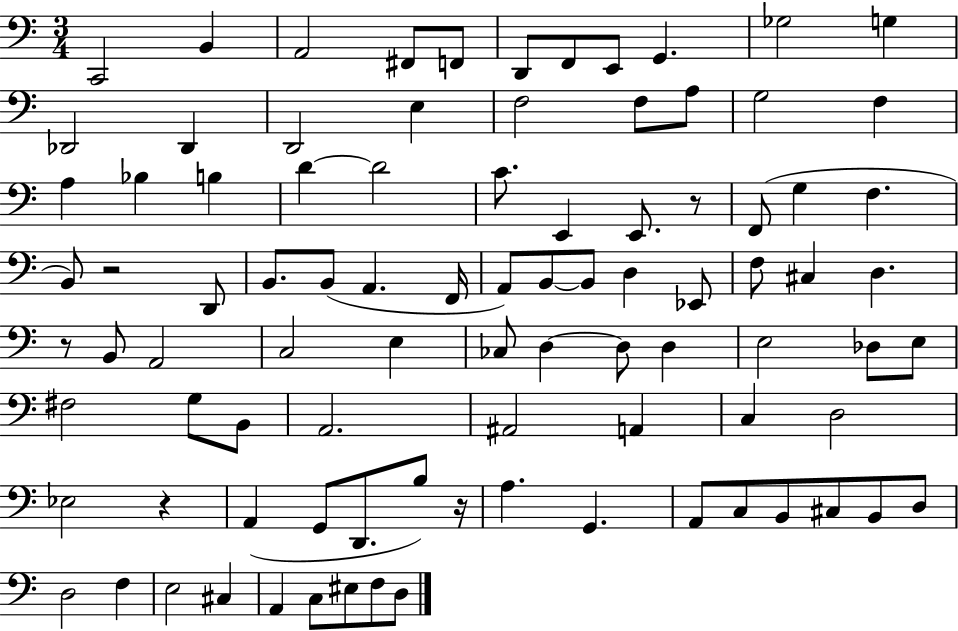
C2/h B2/q A2/h F#2/e F2/e D2/e F2/e E2/e G2/q. Gb3/h G3/q Db2/h Db2/q D2/h E3/q F3/h F3/e A3/e G3/h F3/q A3/q Bb3/q B3/q D4/q D4/h C4/e. E2/q E2/e. R/e F2/e G3/q F3/q. B2/e R/h D2/e B2/e. B2/e A2/q. F2/s A2/e B2/e B2/e D3/q Eb2/e F3/e C#3/q D3/q. R/e B2/e A2/h C3/h E3/q Cb3/e D3/q D3/e D3/q E3/h Db3/e E3/e F#3/h G3/e B2/e A2/h. A#2/h A2/q C3/q D3/h Eb3/h R/q A2/q G2/e D2/e. B3/e R/s A3/q. G2/q. A2/e C3/e B2/e C#3/e B2/e D3/e D3/h F3/q E3/h C#3/q A2/q C3/e E#3/e F3/e D3/e